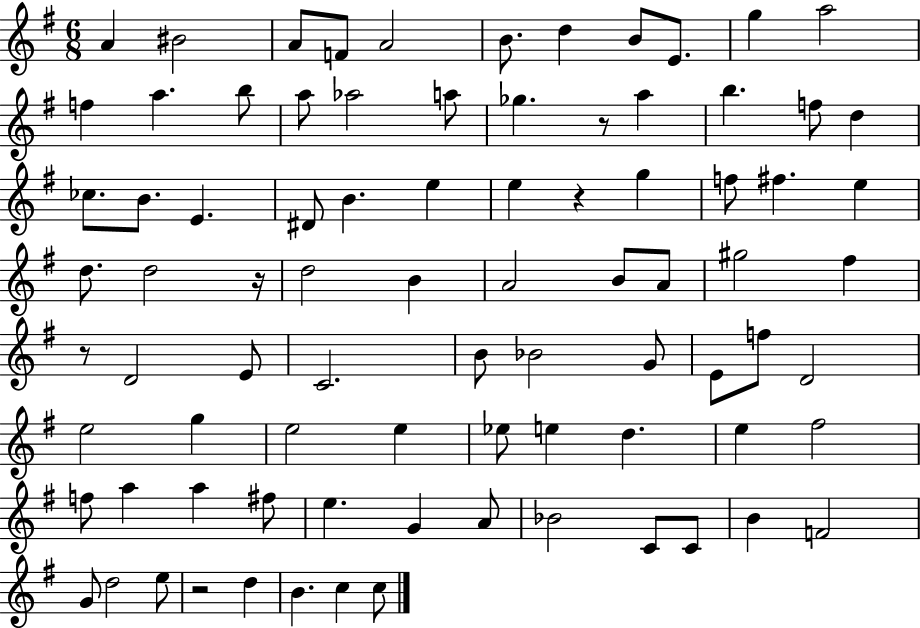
A4/q B#4/h A4/e F4/e A4/h B4/e. D5/q B4/e E4/e. G5/q A5/h F5/q A5/q. B5/e A5/e Ab5/h A5/e Gb5/q. R/e A5/q B5/q. F5/e D5/q Cb5/e. B4/e. E4/q. D#4/e B4/q. E5/q E5/q R/q G5/q F5/e F#5/q. E5/q D5/e. D5/h R/s D5/h B4/q A4/h B4/e A4/e G#5/h F#5/q R/e D4/h E4/e C4/h. B4/e Bb4/h G4/e E4/e F5/e D4/h E5/h G5/q E5/h E5/q Eb5/e E5/q D5/q. E5/q F#5/h F5/e A5/q A5/q F#5/e E5/q. G4/q A4/e Bb4/h C4/e C4/e B4/q F4/h G4/e D5/h E5/e R/h D5/q B4/q. C5/q C5/e